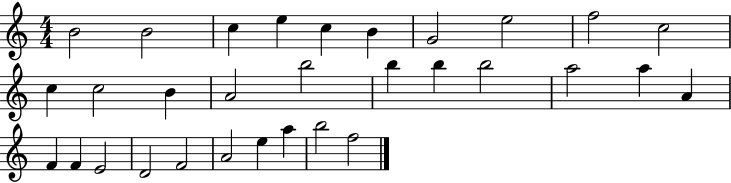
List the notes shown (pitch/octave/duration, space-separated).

B4/h B4/h C5/q E5/q C5/q B4/q G4/h E5/h F5/h C5/h C5/q C5/h B4/q A4/h B5/h B5/q B5/q B5/h A5/h A5/q A4/q F4/q F4/q E4/h D4/h F4/h A4/h E5/q A5/q B5/h F5/h